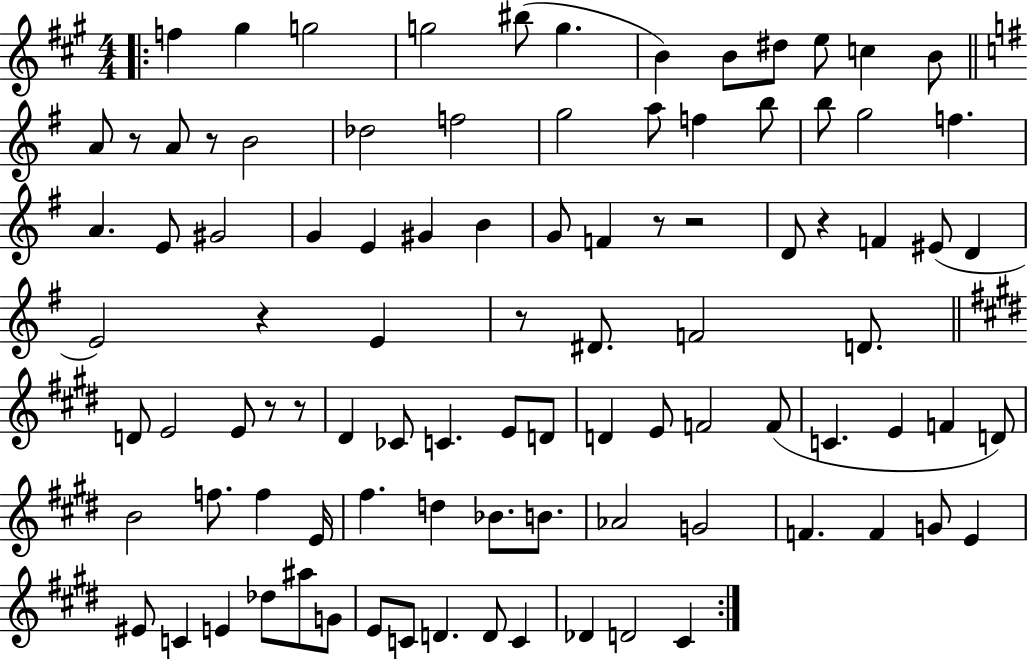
X:1
T:
M:4/4
L:1/8
K:A
|: =f2 g2 =g4 | =g4 (^b =g3 | B2) B ^d e =c2 B ||
K:Em
A z A z B4 | _d4 =f4 | g4 a =f2 b | b g4 =f3 |
A3 E ^G4 | G2 E2 ^G2 B2 | G =F2 z z4 | D z2 =F2 (^E D2 |
E4) z2 E2 | z ^D3/2 =F4 =D3/2 ||
K:E
=D E4 E z z | D2 _C =C3 E =D | =D2 E =F4 (=F | =C3 E2 =F2 =D) |
B4 =f3/2 =f2 E/2 | f3 =d2 _B3/2 =B3/2 | _A4 =G4 | =F3 =F2 =G E2 |
^E =C2 =E2 _d ^a =G | E =C =D3 =D =C2 | _D2 =D4 C2 :|